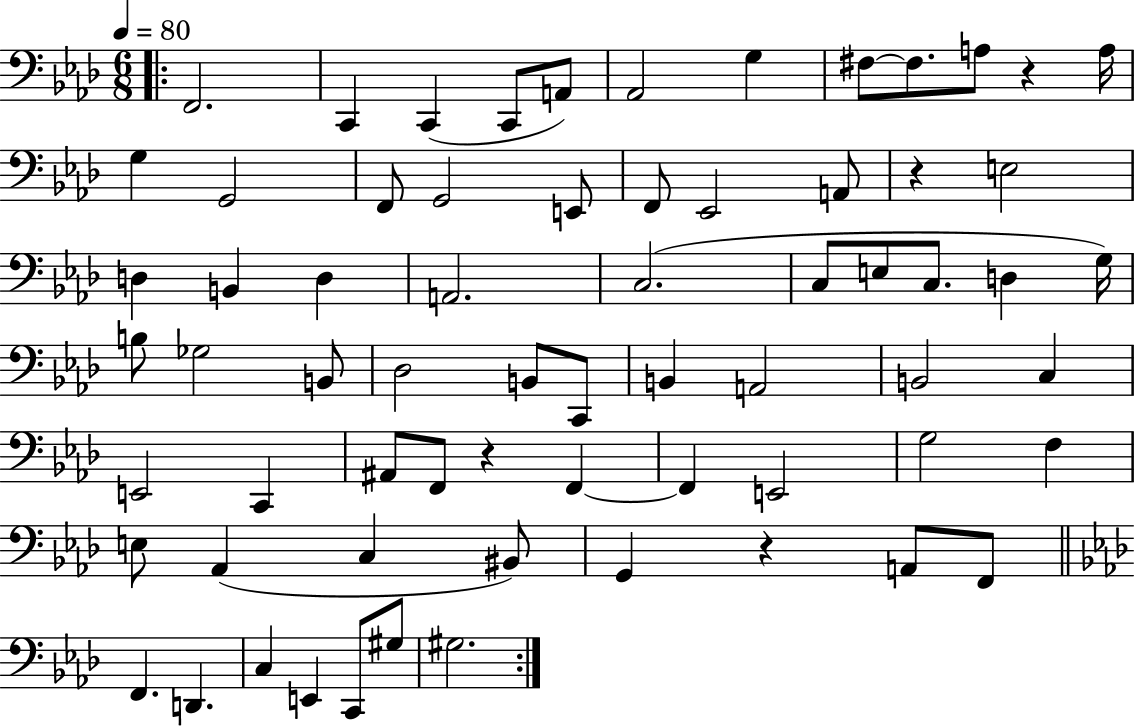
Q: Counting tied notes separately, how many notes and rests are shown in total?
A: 67